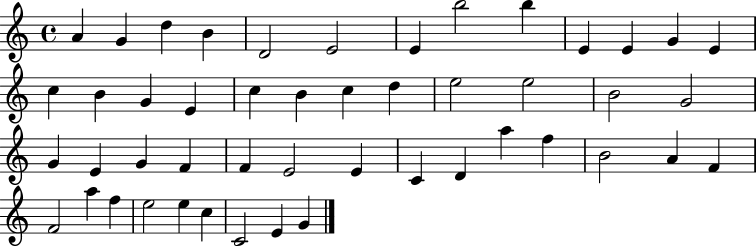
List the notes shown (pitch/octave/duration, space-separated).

A4/q G4/q D5/q B4/q D4/h E4/h E4/q B5/h B5/q E4/q E4/q G4/q E4/q C5/q B4/q G4/q E4/q C5/q B4/q C5/q D5/q E5/h E5/h B4/h G4/h G4/q E4/q G4/q F4/q F4/q E4/h E4/q C4/q D4/q A5/q F5/q B4/h A4/q F4/q F4/h A5/q F5/q E5/h E5/q C5/q C4/h E4/q G4/q